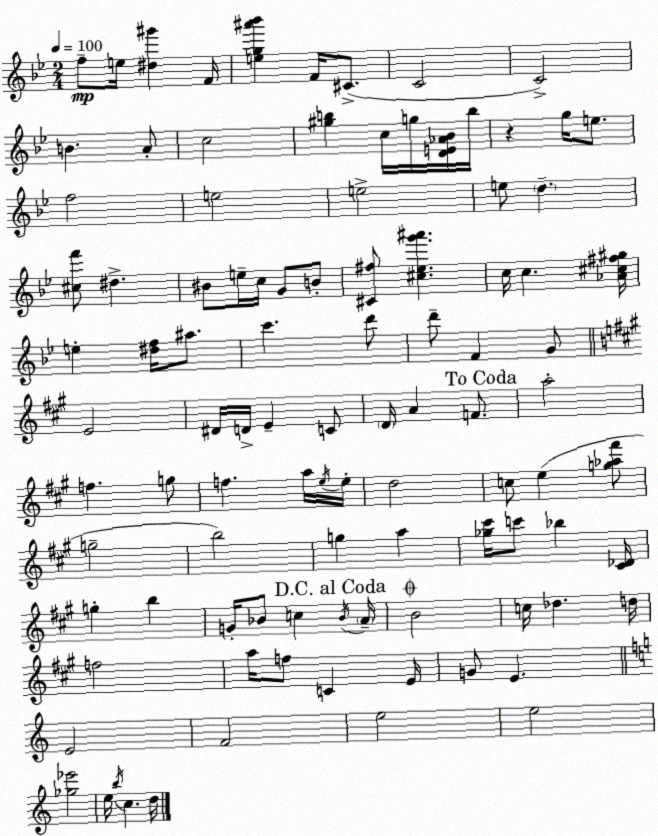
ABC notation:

X:1
T:
M:2/4
L:1/8
Q:1/4=100
K:Gm
!mp!!tenuto!f =e/2 [^d^g']2 F/2 | [=eg^a'b']2 F/2 (!accent!^C3/2 | C4 | !accent!C4) |
=B3 .A | c4 | [^g=b]2 c/2 =g/2 [D=E_A_B]/2 =b/2 | z2 g/2 =e3/2 |
f4 | =e4 | !accent!=e4 | =e !tenuto!d3 |
[^cf'] !accent!^d3 | ^B !tenuto!=e/2 c/2 G .=B | [^C^f] [^ceg'^a']3 | c/2 c3 [_A^c^f^g]/2 |
.=e2 [^df]/2 ^a3/2 | c'3 d' | !tenuto!d' F2 G ||
K:A
E4 | ^D/2 !accent!=D/2 !tenuto!E2 =C | D/2 A2 =F3/2 "^To Coda"| .a4 |
=f3 =g | =f3 a/2 {/e/2} .e/2 | d4 | =c (e2 [=g_af'] |
!tenuto!=g4 | b4) | =g2 a2 | [_gc']/2 =c' _b2 [^C_D]/2 |
.=g2 b2 | .=G/2 _B =c2 {/_B/2} !tenuto!A/2 "^D.C. al Coda"| !coda!B4 | =c/2 _d3 =d/2 |
=f4 | a/2 =f =C2 E/2 | =G E3 ||
K:C
E4 | F4 | e4 | e4 |
[_g_e']4 | e/2 {/b/2} c3 d/2 |]